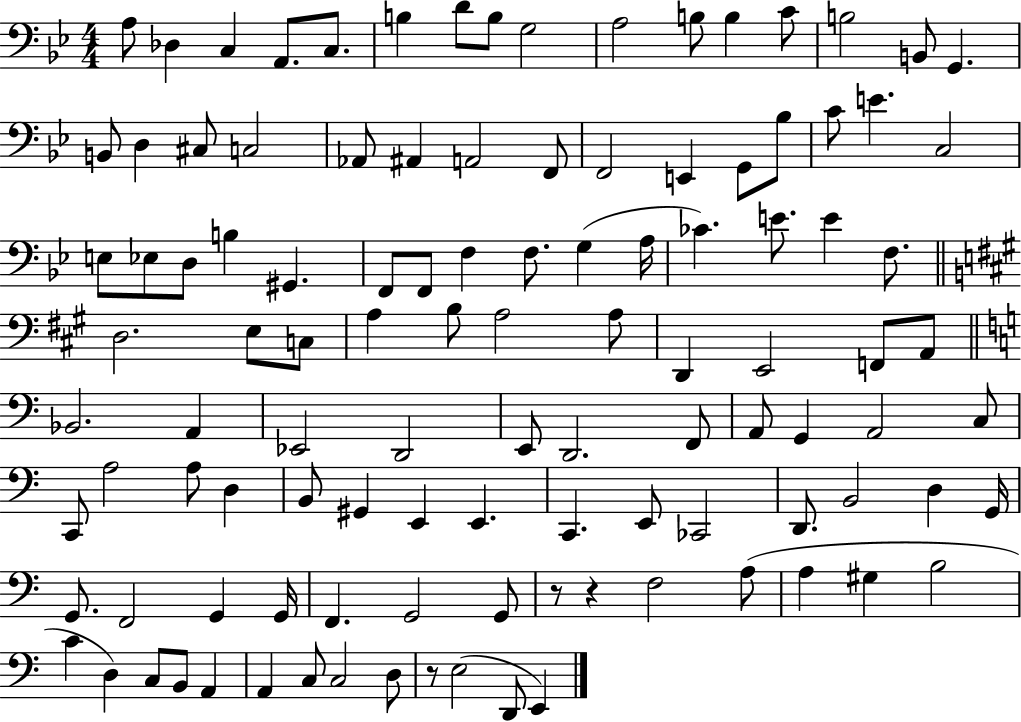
{
  \clef bass
  \numericTimeSignature
  \time 4/4
  \key bes \major
  a8 des4 c4 a,8. c8. | b4 d'8 b8 g2 | a2 b8 b4 c'8 | b2 b,8 g,4. | \break b,8 d4 cis8 c2 | aes,8 ais,4 a,2 f,8 | f,2 e,4 g,8 bes8 | c'8 e'4. c2 | \break e8 ees8 d8 b4 gis,4. | f,8 f,8 f4 f8. g4( a16 | ces'4.) e'8. e'4 f8. | \bar "||" \break \key a \major d2. e8 c8 | a4 b8 a2 a8 | d,4 e,2 f,8 a,8 | \bar "||" \break \key a \minor bes,2. a,4 | ees,2 d,2 | e,8 d,2. f,8 | a,8 g,4 a,2 c8 | \break c,8 a2 a8 d4 | b,8 gis,4 e,4 e,4. | c,4. e,8 ces,2 | d,8. b,2 d4 g,16 | \break g,8. f,2 g,4 g,16 | f,4. g,2 g,8 | r8 r4 f2 a8( | a4 gis4 b2 | \break c'4 d4) c8 b,8 a,4 | a,4 c8 c2 d8 | r8 e2( d,8 e,4) | \bar "|."
}